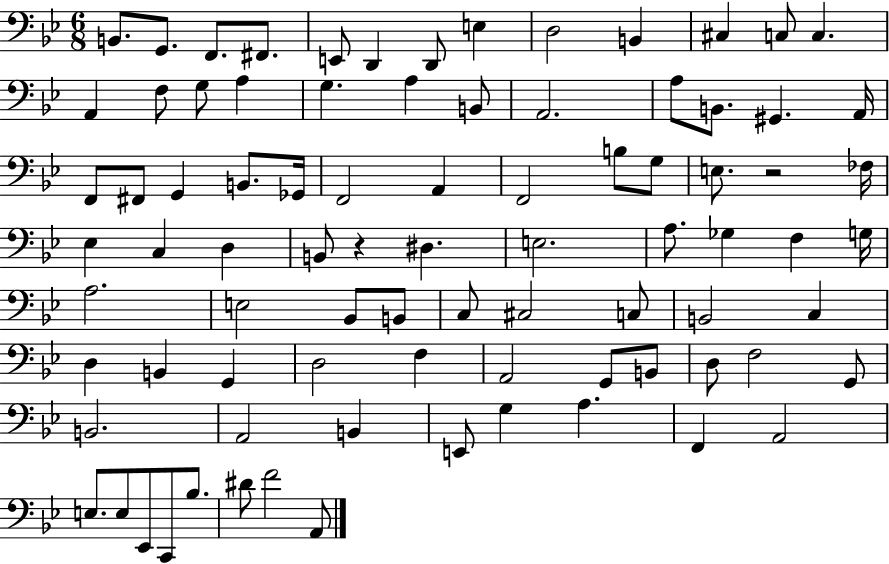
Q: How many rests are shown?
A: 2